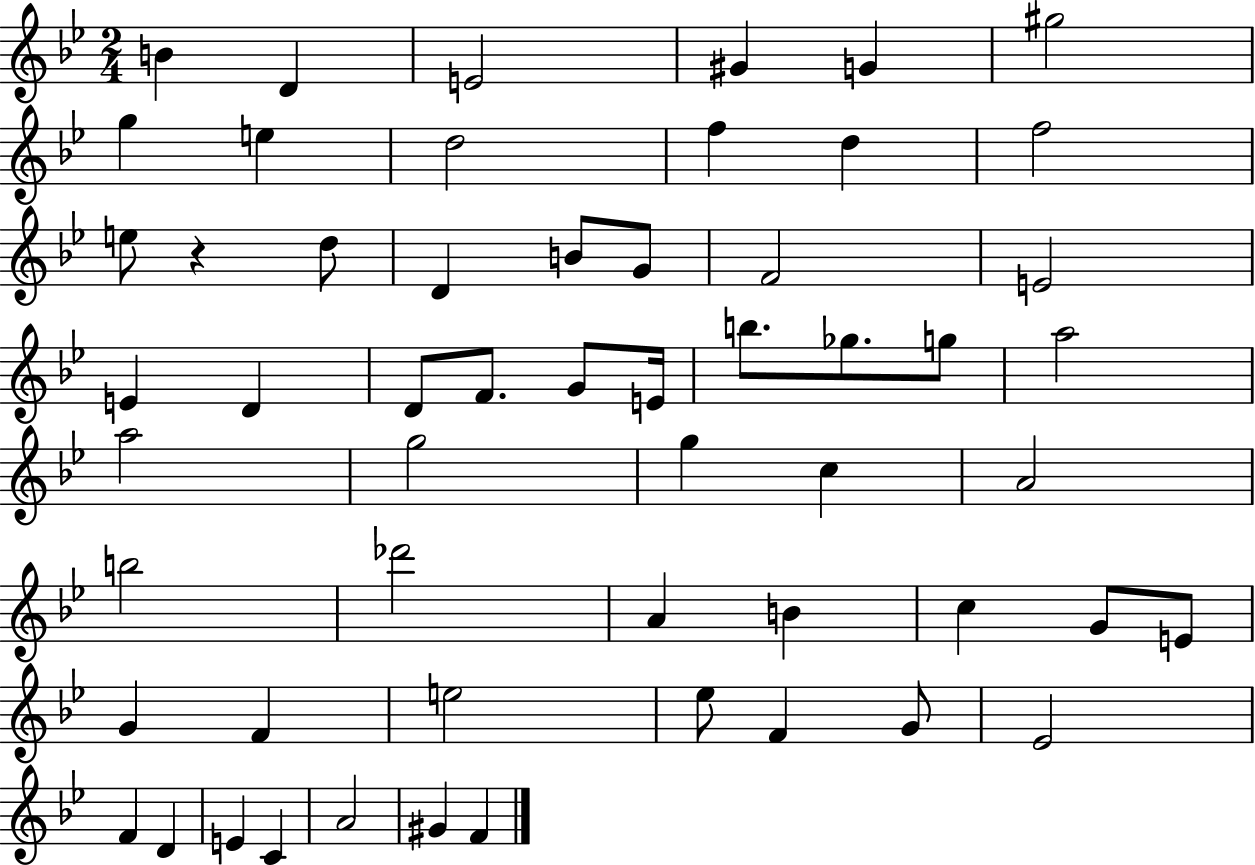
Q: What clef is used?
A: treble